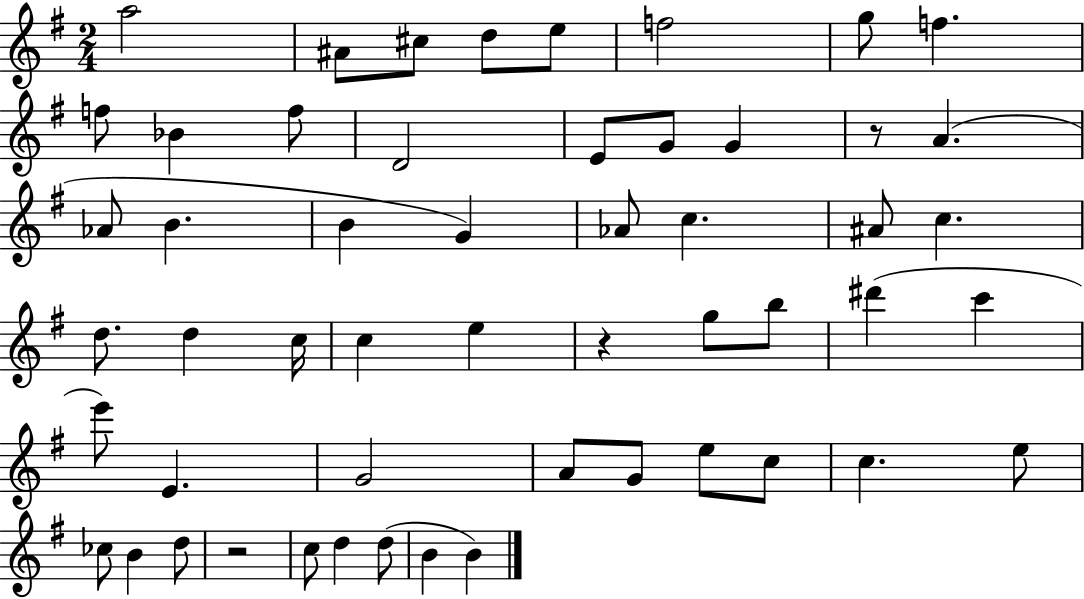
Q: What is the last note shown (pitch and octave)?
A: B4